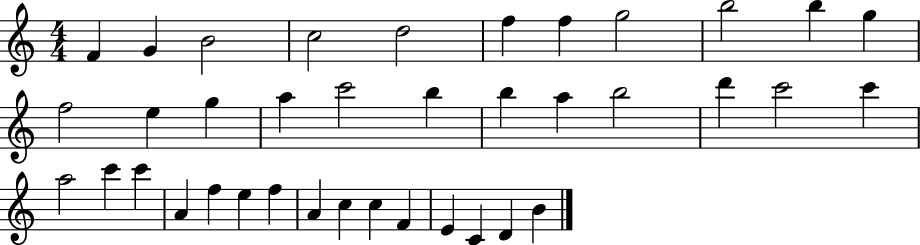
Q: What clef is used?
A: treble